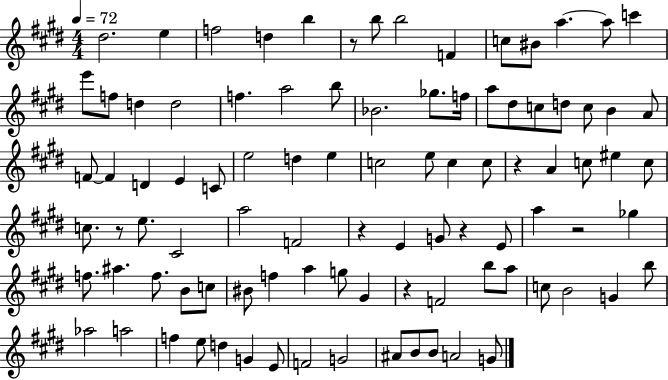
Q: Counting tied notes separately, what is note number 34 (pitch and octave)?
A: E4